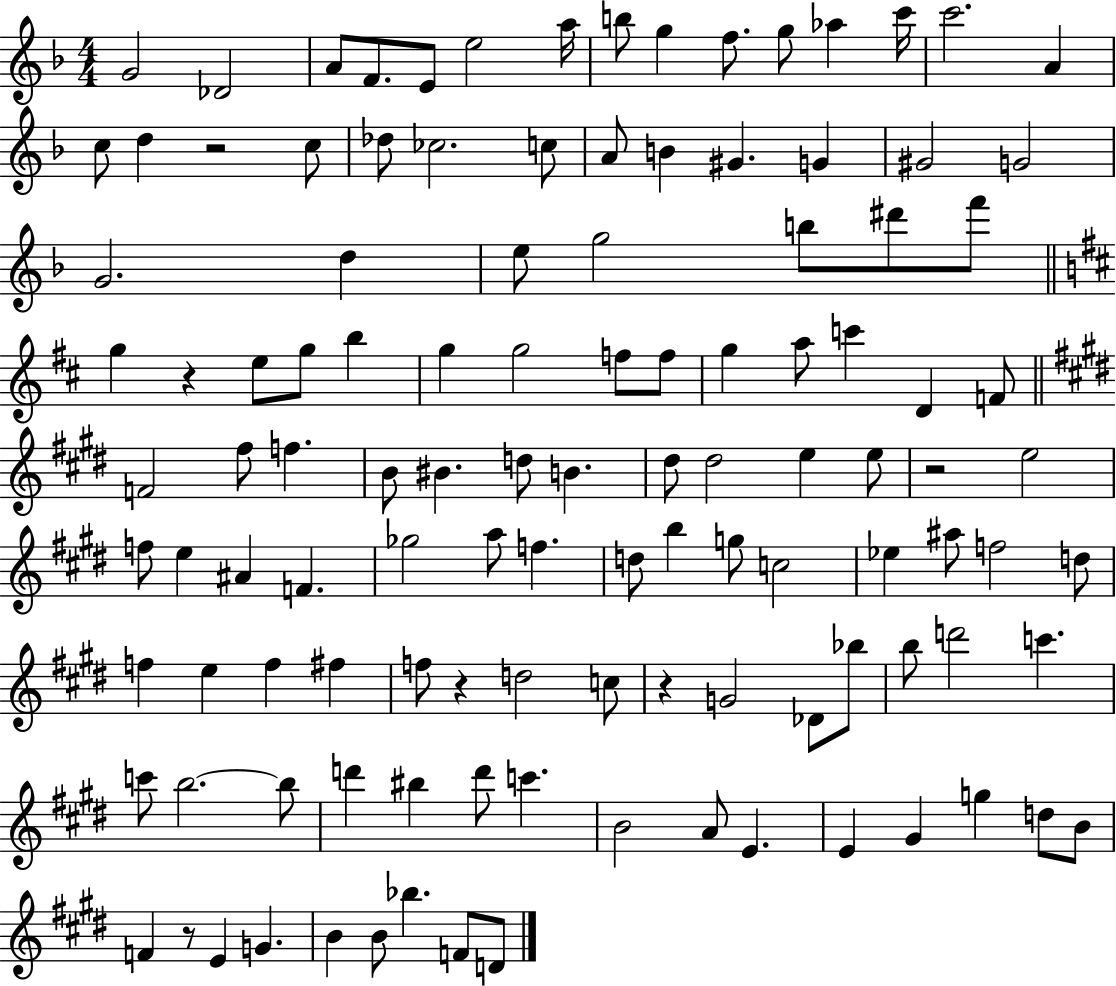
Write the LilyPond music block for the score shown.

{
  \clef treble
  \numericTimeSignature
  \time 4/4
  \key f \major
  g'2 des'2 | a'8 f'8. e'8 e''2 a''16 | b''8 g''4 f''8. g''8 aes''4 c'''16 | c'''2. a'4 | \break c''8 d''4 r2 c''8 | des''8 ces''2. c''8 | a'8 b'4 gis'4. g'4 | gis'2 g'2 | \break g'2. d''4 | e''8 g''2 b''8 dis'''8 f'''8 | \bar "||" \break \key b \minor g''4 r4 e''8 g''8 b''4 | g''4 g''2 f''8 f''8 | g''4 a''8 c'''4 d'4 f'8 | \bar "||" \break \key e \major f'2 fis''8 f''4. | b'8 bis'4. d''8 b'4. | dis''8 dis''2 e''4 e''8 | r2 e''2 | \break f''8 e''4 ais'4 f'4. | ges''2 a''8 f''4. | d''8 b''4 g''8 c''2 | ees''4 ais''8 f''2 d''8 | \break f''4 e''4 f''4 fis''4 | f''8 r4 d''2 c''8 | r4 g'2 des'8 bes''8 | b''8 d'''2 c'''4. | \break c'''8 b''2.~ b''8 | d'''4 bis''4 d'''8 c'''4. | b'2 a'8 e'4. | e'4 gis'4 g''4 d''8 b'8 | \break f'4 r8 e'4 g'4. | b'4 b'8 bes''4. f'8 d'8 | \bar "|."
}